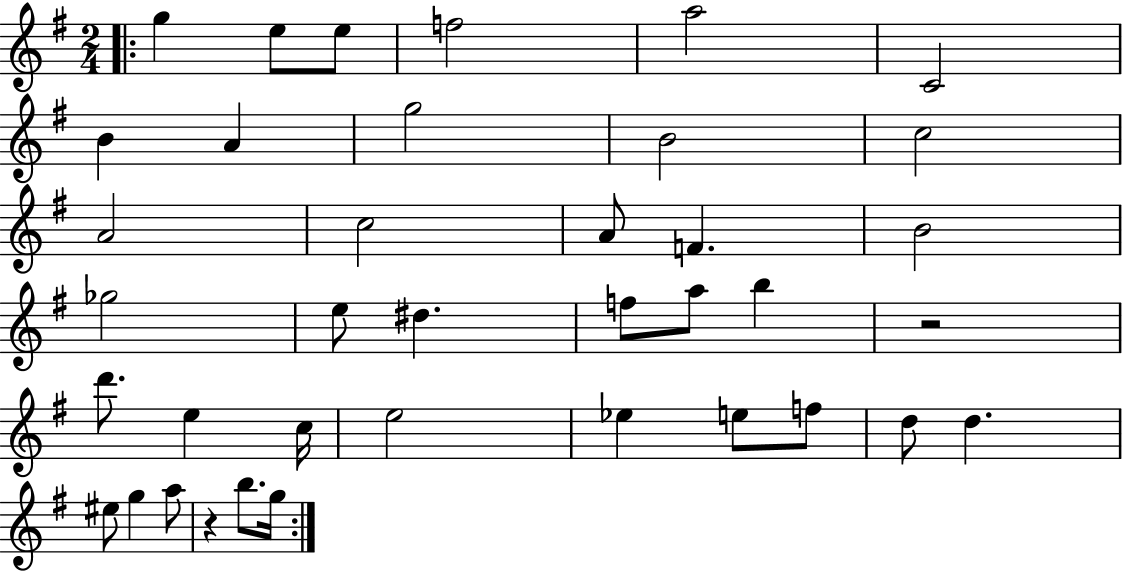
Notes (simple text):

G5/q E5/e E5/e F5/h A5/h C4/h B4/q A4/q G5/h B4/h C5/h A4/h C5/h A4/e F4/q. B4/h Gb5/h E5/e D#5/q. F5/e A5/e B5/q R/h D6/e. E5/q C5/s E5/h Eb5/q E5/e F5/e D5/e D5/q. E#5/e G5/q A5/e R/q B5/e. G5/s